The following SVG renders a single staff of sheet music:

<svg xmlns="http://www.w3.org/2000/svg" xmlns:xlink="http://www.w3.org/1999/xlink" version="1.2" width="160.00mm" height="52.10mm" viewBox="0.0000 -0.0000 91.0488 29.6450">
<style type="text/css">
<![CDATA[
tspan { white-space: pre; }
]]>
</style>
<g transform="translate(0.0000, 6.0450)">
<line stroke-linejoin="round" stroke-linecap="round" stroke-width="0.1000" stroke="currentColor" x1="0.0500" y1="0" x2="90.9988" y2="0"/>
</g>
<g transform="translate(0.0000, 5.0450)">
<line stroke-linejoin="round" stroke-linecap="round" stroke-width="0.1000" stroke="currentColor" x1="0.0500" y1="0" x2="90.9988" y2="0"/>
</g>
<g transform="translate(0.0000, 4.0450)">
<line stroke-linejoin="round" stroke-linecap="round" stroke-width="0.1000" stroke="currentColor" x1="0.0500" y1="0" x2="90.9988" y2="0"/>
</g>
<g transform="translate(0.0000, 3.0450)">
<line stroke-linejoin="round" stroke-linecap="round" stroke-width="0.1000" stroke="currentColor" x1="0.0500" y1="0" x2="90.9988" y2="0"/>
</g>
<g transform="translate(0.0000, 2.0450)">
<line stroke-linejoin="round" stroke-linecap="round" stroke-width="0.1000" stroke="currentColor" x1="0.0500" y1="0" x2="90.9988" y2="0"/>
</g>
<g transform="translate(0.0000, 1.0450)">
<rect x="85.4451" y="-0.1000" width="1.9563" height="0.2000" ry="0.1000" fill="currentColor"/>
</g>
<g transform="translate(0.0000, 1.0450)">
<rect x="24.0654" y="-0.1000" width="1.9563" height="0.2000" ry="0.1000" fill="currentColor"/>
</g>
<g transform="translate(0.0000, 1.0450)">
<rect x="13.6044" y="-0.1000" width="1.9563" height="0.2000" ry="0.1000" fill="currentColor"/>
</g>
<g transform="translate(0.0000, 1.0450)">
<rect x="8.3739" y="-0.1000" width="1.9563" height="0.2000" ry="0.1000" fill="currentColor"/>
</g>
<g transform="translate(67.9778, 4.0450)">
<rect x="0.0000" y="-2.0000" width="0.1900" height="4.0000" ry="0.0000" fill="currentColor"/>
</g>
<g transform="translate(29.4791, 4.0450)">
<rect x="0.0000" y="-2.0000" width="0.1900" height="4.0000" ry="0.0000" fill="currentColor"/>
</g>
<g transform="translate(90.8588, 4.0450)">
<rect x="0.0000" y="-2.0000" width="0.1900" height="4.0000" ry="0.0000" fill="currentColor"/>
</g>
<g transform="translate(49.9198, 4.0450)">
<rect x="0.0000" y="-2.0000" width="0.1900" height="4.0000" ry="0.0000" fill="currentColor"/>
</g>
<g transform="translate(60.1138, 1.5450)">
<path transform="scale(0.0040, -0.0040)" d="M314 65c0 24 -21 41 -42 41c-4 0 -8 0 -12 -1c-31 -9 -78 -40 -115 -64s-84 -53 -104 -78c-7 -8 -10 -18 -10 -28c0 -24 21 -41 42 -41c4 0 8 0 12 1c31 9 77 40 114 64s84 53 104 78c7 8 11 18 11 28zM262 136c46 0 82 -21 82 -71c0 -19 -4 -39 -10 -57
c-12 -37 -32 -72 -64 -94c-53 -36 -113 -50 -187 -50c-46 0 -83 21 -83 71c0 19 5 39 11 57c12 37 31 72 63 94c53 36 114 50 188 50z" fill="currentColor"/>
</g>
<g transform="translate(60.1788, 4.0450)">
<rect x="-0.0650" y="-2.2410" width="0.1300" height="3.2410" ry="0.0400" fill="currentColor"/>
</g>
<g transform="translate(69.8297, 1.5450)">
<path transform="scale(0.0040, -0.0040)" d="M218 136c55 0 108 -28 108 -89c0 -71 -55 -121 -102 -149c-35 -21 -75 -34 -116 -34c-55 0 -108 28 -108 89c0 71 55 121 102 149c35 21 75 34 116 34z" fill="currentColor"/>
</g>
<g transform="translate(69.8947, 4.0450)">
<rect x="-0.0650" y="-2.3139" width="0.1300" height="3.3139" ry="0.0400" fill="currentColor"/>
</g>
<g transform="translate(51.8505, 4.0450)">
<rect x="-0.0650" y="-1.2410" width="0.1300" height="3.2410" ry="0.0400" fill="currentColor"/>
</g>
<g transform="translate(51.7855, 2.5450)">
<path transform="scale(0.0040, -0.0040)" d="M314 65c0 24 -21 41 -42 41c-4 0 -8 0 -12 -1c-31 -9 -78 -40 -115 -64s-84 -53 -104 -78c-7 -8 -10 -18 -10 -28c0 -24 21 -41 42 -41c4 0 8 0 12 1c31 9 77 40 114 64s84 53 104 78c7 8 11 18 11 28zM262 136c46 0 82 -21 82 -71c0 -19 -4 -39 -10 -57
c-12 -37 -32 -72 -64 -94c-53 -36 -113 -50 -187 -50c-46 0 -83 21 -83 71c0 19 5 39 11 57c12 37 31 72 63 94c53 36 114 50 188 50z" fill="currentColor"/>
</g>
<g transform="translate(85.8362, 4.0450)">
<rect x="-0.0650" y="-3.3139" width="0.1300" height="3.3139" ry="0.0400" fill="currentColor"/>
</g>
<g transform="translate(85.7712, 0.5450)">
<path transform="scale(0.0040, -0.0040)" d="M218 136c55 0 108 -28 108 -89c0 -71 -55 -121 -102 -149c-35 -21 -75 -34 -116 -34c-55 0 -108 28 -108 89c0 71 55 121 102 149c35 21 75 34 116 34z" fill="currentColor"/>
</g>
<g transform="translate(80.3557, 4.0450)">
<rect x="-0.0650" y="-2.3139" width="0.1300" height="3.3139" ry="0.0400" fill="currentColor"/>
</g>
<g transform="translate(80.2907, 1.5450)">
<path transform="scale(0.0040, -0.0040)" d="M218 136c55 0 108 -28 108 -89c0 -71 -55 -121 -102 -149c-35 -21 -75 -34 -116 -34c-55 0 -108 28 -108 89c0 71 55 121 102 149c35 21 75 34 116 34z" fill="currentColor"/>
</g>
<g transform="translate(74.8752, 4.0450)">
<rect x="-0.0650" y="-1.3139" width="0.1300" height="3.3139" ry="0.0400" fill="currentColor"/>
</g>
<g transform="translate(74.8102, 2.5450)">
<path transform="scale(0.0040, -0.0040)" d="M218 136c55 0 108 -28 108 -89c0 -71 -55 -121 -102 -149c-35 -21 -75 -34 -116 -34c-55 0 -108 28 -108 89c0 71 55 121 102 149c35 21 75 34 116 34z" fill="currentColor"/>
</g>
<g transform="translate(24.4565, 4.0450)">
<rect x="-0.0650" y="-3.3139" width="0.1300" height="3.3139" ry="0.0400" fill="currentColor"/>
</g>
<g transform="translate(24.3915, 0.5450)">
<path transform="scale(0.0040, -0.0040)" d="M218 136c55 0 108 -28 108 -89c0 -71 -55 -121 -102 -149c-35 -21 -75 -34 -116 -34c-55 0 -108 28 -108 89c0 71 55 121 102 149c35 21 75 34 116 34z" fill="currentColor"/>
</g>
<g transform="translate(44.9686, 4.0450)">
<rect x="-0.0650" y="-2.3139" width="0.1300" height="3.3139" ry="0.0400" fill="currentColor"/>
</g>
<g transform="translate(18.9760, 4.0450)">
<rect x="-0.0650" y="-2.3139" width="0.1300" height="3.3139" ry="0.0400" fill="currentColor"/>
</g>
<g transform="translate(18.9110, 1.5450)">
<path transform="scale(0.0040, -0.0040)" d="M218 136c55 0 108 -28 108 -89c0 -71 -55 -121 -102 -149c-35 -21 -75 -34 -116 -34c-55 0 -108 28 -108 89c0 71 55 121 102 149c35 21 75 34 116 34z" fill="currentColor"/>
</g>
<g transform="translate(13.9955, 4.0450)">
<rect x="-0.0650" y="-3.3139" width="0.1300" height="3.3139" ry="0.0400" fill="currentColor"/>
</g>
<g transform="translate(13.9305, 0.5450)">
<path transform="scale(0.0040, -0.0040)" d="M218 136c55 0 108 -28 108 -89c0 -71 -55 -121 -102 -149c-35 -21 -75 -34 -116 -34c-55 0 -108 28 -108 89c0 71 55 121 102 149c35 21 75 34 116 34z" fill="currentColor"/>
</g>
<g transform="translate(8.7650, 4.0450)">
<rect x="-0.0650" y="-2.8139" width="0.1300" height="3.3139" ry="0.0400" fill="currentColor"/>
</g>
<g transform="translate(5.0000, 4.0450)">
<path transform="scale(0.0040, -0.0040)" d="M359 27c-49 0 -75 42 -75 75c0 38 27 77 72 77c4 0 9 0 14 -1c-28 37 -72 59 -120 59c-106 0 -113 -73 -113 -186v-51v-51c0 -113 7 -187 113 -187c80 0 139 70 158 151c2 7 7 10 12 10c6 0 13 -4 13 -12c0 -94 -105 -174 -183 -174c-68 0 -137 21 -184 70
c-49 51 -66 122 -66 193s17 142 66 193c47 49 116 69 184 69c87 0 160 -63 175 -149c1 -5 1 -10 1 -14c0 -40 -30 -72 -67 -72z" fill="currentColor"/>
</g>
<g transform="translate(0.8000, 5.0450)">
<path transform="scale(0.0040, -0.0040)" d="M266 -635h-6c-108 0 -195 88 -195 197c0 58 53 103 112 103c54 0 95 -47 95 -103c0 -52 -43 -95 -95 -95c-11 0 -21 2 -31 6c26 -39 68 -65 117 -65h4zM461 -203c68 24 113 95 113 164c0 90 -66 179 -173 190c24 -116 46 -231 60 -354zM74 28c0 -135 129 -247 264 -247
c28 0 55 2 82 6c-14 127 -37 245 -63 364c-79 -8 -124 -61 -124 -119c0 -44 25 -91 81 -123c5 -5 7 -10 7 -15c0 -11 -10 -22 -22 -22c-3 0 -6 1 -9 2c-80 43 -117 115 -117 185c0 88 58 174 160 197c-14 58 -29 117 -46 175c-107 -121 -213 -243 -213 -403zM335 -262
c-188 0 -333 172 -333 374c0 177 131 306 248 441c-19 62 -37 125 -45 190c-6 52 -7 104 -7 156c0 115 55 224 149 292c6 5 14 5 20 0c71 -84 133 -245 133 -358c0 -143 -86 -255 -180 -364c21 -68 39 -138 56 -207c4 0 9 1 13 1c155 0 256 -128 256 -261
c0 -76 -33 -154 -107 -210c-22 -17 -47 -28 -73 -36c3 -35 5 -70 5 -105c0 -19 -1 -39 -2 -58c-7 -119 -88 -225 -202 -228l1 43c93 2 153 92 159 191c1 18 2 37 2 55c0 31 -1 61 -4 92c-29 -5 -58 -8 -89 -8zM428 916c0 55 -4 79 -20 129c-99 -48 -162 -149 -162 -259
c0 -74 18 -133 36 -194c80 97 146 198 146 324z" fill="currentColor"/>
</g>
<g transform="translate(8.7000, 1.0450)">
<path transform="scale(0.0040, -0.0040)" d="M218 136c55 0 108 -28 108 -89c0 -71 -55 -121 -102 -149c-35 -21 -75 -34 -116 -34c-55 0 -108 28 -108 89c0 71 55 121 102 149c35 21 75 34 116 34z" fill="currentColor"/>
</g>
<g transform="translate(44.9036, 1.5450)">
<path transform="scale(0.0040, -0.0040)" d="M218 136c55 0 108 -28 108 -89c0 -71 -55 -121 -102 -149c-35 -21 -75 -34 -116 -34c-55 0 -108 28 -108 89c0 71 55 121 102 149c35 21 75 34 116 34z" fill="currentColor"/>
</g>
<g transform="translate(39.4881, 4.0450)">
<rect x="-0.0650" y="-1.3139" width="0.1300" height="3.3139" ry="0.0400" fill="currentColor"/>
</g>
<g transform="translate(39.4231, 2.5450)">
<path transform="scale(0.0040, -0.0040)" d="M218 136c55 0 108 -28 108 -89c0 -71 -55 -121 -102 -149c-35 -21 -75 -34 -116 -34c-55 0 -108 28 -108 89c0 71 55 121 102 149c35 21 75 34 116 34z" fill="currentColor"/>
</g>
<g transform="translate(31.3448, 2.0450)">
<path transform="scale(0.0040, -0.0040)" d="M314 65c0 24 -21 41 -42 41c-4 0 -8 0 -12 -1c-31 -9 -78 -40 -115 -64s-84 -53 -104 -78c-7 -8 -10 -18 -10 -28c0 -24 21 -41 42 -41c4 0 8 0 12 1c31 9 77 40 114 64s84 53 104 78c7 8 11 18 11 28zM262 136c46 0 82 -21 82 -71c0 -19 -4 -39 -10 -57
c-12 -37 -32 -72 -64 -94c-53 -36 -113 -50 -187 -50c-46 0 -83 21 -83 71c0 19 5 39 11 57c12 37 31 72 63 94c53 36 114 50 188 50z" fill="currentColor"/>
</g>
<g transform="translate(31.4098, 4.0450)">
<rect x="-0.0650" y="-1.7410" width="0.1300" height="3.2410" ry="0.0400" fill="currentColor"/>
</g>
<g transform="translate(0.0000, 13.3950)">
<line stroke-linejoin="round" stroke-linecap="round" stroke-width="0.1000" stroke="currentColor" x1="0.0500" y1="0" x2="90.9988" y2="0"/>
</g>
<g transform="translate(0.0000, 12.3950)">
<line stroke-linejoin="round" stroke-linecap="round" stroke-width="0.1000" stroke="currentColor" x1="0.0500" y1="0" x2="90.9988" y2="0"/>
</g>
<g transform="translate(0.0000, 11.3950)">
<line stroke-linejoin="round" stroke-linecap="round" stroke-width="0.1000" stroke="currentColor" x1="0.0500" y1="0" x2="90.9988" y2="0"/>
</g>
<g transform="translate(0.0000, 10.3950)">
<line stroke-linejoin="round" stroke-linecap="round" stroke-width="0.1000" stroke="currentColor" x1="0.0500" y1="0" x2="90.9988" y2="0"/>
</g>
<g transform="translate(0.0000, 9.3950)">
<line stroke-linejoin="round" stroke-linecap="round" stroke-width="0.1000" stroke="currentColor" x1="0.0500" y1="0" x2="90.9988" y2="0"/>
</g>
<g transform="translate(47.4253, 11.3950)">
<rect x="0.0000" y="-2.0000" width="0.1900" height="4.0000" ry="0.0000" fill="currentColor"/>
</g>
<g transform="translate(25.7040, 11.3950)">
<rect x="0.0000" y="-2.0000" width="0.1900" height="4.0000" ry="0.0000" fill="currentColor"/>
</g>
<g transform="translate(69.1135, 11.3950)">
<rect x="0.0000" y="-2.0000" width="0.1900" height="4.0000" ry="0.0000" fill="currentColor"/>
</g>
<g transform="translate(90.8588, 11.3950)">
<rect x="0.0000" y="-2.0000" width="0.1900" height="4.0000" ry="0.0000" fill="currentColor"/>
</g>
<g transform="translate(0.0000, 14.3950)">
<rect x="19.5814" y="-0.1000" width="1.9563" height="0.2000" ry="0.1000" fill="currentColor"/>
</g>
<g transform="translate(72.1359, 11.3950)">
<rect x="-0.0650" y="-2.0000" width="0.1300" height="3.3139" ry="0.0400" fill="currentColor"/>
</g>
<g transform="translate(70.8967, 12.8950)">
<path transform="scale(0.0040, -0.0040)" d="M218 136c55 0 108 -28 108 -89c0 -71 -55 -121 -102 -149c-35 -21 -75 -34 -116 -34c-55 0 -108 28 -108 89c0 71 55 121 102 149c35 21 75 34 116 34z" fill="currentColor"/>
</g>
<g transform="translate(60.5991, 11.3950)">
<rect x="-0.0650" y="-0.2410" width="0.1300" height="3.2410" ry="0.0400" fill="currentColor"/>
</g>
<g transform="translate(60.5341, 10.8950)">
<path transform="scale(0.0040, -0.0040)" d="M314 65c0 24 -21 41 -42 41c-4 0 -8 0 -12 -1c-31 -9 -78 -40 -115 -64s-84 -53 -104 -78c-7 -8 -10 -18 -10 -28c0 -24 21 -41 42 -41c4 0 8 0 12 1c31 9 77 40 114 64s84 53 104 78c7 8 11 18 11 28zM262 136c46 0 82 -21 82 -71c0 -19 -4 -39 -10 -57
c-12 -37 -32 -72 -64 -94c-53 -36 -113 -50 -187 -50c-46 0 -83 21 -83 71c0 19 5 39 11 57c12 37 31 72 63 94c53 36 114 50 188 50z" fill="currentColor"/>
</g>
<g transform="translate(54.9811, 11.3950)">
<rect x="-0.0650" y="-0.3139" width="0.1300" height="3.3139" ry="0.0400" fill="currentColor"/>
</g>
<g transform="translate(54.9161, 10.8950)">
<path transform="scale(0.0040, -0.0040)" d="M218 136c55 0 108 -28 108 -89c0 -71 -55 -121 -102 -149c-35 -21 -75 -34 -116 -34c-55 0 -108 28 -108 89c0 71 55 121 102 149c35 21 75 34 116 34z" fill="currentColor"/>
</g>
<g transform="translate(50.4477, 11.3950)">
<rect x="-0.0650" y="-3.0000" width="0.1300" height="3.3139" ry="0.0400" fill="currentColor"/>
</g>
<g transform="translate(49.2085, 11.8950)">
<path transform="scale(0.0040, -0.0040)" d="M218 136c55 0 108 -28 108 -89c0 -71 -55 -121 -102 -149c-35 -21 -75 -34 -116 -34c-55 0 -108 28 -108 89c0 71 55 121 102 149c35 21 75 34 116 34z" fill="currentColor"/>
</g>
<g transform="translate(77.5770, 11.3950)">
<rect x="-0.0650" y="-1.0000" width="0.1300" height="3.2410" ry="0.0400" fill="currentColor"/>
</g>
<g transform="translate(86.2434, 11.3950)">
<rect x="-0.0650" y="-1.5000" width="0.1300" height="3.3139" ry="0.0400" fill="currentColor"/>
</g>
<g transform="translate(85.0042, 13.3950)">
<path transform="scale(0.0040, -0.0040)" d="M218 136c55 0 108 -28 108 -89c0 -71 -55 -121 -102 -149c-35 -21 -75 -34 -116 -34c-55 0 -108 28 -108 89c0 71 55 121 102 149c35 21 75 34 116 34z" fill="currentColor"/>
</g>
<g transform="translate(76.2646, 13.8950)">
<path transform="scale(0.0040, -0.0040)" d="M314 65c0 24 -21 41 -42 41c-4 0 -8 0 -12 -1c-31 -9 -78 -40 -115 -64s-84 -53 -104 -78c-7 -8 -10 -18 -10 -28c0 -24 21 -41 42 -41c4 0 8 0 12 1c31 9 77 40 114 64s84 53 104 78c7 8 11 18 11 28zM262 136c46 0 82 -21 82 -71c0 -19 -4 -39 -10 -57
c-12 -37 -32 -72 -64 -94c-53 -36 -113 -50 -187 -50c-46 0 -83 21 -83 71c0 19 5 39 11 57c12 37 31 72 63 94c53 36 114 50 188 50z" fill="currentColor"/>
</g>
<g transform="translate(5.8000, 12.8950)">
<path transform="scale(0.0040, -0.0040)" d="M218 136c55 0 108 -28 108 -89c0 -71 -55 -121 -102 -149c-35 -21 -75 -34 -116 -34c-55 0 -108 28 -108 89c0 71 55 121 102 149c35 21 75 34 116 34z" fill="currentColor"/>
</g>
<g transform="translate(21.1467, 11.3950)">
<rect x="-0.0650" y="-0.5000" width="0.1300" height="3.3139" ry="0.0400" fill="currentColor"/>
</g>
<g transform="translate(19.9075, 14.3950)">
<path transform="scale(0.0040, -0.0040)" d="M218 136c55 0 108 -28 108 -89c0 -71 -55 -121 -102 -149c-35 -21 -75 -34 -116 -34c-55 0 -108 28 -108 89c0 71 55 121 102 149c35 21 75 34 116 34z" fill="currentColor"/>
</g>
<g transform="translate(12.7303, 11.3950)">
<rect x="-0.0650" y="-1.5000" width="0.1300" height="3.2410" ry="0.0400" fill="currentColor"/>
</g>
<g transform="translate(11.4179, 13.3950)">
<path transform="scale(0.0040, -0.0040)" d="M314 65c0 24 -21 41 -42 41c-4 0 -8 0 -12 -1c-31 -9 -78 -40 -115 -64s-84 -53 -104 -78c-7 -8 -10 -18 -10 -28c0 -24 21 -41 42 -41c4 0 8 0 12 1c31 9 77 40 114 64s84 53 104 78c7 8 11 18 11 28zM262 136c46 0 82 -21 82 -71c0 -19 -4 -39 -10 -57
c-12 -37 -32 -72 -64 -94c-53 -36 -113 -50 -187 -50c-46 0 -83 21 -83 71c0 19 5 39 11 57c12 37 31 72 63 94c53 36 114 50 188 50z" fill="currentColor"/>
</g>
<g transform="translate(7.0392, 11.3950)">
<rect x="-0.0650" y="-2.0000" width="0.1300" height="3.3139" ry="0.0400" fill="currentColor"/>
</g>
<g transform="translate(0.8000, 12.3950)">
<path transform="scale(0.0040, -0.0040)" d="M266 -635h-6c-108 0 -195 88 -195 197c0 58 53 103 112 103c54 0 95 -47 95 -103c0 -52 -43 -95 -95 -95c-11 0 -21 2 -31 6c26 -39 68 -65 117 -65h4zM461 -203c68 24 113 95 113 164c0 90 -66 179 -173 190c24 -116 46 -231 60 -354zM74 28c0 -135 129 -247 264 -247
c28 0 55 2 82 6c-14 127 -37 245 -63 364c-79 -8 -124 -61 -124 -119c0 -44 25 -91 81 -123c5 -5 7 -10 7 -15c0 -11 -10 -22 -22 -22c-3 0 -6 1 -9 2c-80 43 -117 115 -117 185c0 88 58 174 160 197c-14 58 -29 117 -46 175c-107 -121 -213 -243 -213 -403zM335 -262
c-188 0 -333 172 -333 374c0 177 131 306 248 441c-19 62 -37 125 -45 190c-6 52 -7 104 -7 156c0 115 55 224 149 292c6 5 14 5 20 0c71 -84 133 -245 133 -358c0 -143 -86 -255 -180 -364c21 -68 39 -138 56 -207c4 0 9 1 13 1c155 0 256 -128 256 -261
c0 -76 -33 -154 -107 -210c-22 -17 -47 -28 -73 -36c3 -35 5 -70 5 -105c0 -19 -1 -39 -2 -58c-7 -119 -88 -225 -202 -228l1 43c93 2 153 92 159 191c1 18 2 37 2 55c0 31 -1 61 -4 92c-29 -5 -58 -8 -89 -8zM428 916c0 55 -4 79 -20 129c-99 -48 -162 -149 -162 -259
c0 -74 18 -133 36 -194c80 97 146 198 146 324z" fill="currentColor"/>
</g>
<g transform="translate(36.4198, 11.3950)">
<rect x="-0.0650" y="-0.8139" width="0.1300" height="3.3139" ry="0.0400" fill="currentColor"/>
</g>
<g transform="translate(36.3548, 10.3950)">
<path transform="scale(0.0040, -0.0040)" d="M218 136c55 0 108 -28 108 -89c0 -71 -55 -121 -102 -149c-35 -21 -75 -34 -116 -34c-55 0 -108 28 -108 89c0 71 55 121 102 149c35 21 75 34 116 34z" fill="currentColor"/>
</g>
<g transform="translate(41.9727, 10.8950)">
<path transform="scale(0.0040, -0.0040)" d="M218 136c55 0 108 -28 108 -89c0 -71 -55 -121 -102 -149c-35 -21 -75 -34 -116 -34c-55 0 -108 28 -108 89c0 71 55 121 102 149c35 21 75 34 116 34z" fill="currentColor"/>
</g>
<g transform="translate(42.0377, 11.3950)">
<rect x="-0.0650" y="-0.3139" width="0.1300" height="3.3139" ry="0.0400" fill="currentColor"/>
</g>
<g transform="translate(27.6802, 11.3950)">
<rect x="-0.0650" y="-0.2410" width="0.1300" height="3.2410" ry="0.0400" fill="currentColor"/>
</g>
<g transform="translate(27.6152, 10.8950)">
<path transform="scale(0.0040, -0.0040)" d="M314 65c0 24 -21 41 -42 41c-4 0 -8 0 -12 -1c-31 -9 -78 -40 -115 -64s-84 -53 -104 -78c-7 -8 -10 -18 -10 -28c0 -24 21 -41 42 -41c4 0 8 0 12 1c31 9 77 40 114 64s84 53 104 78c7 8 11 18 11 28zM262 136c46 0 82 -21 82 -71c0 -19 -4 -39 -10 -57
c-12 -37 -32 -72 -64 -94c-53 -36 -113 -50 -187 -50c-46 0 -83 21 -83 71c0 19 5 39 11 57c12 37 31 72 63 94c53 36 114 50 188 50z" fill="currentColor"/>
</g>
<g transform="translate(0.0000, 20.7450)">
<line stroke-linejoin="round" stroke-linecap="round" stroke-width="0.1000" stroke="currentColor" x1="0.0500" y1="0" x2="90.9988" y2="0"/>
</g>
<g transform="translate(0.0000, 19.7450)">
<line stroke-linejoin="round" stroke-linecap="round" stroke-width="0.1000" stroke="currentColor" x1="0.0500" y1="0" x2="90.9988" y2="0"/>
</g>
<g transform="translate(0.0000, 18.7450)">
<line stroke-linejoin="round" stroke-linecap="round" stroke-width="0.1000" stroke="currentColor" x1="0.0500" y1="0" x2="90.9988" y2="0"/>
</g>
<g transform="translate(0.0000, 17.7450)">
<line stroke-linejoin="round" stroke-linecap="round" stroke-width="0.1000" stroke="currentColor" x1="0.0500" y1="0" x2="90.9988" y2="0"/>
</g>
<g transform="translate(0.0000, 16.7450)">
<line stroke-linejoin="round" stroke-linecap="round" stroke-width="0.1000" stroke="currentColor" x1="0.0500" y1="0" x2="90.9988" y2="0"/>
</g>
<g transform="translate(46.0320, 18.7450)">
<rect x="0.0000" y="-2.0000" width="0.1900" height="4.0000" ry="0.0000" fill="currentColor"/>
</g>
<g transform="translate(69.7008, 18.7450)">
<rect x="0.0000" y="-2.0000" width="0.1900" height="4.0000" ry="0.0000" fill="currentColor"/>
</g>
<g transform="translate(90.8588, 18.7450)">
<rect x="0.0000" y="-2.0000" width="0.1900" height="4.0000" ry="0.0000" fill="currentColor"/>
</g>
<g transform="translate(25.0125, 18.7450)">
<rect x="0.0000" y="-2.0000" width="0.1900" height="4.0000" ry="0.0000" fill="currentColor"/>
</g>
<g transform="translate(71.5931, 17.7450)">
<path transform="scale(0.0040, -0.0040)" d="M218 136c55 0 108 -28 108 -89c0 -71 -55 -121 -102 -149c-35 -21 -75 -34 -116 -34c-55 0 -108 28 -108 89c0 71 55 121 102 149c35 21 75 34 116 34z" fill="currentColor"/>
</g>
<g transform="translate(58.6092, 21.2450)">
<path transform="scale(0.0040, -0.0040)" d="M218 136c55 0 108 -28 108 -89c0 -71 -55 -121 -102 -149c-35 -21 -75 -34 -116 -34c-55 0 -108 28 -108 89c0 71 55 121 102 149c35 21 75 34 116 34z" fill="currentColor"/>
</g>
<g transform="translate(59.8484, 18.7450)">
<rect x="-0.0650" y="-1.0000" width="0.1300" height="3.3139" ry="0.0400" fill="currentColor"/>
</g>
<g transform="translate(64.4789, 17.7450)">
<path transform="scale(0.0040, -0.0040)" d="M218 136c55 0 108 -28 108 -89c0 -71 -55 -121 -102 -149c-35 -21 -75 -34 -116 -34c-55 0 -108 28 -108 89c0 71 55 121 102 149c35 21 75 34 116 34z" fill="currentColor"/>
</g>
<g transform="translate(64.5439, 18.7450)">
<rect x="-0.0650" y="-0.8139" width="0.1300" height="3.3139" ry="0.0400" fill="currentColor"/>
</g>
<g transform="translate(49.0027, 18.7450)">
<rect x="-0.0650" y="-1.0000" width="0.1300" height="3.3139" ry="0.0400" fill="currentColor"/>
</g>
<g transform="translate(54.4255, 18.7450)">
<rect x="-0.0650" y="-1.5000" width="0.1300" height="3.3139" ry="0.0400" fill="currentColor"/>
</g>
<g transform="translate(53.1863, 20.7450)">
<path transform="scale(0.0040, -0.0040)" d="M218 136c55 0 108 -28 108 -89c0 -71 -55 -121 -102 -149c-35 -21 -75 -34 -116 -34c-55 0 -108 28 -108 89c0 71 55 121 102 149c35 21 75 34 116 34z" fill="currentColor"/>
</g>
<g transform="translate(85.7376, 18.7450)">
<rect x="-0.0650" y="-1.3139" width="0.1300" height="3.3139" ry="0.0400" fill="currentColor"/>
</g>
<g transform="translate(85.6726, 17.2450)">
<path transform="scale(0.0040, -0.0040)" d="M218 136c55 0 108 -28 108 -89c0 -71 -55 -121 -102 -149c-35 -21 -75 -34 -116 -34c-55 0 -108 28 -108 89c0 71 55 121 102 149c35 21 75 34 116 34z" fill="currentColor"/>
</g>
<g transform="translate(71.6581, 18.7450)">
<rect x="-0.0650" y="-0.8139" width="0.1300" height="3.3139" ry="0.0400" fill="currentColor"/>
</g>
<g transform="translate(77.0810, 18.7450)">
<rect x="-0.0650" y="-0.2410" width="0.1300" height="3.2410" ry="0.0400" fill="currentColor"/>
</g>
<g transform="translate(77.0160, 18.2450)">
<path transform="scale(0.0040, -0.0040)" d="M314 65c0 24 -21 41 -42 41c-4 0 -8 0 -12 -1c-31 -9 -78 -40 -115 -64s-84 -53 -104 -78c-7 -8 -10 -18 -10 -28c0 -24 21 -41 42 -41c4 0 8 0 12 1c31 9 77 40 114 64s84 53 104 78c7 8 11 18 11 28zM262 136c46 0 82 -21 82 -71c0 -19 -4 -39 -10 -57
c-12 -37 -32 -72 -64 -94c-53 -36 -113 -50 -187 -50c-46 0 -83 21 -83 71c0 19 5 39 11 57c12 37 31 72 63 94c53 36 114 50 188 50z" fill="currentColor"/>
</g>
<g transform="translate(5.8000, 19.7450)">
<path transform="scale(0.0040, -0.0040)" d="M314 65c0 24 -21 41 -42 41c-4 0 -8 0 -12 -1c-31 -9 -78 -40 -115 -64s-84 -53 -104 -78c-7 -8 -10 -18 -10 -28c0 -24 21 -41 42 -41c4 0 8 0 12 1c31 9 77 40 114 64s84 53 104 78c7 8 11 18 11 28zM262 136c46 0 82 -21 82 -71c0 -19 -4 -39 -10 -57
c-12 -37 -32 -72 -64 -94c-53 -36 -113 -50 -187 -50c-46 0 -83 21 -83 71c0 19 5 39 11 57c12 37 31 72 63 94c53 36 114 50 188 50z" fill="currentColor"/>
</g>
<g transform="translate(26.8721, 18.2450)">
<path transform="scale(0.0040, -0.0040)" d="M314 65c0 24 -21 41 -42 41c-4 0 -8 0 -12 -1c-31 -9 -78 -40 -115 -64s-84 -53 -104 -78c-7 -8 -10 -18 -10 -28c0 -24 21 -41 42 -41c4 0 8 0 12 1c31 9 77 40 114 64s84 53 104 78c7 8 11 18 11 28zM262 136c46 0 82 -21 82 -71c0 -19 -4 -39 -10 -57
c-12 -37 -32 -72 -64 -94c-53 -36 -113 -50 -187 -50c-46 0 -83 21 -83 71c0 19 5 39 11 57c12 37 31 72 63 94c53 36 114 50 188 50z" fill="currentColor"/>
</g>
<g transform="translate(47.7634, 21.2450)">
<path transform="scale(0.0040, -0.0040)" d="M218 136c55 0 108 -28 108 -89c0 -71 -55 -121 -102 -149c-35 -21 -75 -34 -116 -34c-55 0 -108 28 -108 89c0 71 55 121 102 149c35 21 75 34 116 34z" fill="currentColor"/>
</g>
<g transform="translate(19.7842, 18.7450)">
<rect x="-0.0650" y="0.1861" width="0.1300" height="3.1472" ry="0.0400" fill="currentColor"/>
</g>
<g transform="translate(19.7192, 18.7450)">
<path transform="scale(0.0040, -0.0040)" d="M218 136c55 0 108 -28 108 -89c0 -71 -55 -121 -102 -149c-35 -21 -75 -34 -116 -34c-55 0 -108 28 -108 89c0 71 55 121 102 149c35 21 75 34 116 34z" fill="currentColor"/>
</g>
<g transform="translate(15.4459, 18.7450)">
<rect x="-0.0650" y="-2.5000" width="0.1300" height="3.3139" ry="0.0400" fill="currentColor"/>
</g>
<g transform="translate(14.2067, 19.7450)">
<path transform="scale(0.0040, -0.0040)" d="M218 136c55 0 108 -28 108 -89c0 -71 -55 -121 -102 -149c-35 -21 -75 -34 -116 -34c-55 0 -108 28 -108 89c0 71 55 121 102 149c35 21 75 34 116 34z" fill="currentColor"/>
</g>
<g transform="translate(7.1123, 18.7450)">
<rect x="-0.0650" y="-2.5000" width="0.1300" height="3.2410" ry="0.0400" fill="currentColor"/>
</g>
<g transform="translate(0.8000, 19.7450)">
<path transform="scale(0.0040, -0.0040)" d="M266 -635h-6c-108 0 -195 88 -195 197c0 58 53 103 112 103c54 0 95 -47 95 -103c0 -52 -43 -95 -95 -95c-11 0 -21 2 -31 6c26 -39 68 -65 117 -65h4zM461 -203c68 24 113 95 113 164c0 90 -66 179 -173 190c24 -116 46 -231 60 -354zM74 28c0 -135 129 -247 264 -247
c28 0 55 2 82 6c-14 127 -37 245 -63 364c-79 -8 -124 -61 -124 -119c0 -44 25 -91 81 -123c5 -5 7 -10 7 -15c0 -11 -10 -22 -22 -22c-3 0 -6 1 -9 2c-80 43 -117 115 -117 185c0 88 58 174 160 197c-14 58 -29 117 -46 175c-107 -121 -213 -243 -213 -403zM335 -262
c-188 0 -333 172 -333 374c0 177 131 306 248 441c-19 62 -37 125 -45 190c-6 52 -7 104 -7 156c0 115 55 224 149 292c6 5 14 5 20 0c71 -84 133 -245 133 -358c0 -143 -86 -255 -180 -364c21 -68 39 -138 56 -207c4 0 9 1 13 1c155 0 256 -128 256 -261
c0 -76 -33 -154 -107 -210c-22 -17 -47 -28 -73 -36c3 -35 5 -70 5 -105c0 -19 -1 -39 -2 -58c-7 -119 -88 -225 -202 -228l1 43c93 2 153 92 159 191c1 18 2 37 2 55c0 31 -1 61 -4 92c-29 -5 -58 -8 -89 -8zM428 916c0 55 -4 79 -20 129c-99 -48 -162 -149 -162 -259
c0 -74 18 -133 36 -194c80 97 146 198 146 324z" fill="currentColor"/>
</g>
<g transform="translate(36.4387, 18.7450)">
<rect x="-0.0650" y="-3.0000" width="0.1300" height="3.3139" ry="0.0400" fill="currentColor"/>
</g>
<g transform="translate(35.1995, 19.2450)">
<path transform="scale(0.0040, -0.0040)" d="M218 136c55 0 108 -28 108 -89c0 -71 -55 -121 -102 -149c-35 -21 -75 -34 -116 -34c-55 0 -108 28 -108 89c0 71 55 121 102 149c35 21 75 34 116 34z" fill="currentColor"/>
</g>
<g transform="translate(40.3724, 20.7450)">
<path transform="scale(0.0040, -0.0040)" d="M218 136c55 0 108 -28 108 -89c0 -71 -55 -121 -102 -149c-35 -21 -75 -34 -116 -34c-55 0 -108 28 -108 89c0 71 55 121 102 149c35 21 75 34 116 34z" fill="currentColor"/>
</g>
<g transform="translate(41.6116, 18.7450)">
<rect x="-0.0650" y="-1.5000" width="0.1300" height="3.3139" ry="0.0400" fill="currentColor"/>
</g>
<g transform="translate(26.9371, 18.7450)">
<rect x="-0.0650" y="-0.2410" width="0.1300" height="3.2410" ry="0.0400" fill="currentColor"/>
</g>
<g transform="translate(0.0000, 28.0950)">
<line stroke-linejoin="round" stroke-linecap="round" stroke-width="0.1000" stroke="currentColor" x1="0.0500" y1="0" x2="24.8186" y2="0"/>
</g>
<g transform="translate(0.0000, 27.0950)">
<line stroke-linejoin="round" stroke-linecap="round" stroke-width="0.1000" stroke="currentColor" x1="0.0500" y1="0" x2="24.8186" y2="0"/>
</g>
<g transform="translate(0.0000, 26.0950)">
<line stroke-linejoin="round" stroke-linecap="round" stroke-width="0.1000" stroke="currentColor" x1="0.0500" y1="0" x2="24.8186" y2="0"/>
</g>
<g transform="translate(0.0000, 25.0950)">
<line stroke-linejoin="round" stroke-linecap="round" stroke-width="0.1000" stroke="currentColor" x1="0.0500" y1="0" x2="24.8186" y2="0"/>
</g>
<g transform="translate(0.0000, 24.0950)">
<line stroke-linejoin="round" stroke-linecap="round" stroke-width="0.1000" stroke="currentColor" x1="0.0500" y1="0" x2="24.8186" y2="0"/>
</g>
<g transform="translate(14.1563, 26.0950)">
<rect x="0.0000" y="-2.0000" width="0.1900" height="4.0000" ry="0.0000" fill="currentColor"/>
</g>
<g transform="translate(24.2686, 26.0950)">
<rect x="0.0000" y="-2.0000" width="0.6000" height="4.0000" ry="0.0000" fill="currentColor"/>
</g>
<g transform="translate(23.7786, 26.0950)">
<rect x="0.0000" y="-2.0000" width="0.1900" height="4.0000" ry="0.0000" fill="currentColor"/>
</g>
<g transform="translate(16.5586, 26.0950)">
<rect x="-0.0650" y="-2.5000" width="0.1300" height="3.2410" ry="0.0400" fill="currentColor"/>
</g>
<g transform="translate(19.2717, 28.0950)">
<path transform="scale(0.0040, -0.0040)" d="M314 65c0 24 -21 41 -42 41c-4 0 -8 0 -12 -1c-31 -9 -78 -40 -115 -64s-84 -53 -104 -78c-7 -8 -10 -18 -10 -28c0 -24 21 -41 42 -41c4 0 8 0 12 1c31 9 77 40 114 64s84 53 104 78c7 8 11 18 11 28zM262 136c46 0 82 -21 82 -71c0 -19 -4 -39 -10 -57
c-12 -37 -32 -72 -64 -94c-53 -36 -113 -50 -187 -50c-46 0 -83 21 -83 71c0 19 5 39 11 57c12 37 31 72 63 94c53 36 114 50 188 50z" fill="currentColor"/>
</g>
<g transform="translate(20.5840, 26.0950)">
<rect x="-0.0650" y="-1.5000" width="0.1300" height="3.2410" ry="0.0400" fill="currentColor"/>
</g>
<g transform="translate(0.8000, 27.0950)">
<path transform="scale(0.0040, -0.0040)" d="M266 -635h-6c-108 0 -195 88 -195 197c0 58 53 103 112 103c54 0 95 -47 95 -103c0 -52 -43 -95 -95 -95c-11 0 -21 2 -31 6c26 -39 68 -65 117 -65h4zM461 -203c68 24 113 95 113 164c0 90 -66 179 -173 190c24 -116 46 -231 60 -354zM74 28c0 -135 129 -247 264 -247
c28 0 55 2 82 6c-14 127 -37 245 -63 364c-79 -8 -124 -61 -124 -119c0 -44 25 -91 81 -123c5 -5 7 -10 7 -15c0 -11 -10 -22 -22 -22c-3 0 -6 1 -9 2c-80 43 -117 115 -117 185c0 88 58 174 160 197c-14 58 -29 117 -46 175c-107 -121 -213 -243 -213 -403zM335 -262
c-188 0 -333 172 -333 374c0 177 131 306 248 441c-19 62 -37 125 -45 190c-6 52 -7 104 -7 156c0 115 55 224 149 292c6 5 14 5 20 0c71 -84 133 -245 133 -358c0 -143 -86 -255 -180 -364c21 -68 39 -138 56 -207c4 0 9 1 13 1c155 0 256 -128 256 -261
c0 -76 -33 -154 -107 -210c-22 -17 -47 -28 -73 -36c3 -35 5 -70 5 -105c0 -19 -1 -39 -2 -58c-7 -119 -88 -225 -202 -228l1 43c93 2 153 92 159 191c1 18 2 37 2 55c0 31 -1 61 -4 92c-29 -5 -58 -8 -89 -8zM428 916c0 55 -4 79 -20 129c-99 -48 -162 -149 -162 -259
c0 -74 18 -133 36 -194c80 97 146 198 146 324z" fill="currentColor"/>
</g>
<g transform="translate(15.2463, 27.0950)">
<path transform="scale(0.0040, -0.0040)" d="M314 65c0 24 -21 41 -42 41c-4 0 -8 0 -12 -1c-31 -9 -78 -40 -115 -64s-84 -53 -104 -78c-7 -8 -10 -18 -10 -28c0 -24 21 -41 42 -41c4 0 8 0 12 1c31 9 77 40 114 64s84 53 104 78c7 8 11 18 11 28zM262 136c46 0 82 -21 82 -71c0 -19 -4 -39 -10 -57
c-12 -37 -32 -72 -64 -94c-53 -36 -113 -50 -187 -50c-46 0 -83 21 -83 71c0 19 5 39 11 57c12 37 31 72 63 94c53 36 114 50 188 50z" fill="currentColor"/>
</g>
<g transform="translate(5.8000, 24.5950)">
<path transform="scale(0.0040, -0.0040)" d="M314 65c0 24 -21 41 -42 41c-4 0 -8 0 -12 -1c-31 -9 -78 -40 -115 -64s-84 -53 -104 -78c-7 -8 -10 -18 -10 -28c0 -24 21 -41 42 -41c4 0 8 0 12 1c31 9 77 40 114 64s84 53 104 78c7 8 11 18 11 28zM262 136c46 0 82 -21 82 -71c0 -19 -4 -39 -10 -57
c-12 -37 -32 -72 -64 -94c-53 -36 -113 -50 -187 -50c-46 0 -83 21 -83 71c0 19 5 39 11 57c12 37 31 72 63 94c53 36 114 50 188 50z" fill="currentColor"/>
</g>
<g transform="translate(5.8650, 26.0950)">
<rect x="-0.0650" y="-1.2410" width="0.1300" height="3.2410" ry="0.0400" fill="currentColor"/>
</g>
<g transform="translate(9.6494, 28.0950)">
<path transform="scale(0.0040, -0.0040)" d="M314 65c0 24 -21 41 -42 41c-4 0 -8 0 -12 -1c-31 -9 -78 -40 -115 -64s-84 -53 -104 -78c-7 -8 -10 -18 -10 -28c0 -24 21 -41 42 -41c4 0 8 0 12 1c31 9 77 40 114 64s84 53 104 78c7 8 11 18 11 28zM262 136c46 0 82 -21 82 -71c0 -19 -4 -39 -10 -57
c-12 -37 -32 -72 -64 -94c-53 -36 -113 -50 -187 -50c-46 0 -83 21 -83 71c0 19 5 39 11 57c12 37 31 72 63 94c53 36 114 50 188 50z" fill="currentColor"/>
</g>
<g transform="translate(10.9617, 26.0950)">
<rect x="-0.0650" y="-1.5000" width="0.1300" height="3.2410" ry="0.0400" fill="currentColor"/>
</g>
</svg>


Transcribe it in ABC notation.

X:1
T:
M:C
L:1/8
K:C
a2 b2 g2 b2 | f4 e2 g2 | e4 g4 | g2 e2 g2 b2 |
F2 E4 C2 | c4 d2 c2 | A2 c2 c4 | F2 D4 E2 |
G4 G2 B2 | c4 A2 E2 | D2 E2 D2 d2 | d2 c4 e2 |
e4 E4 | G4 E4 |]